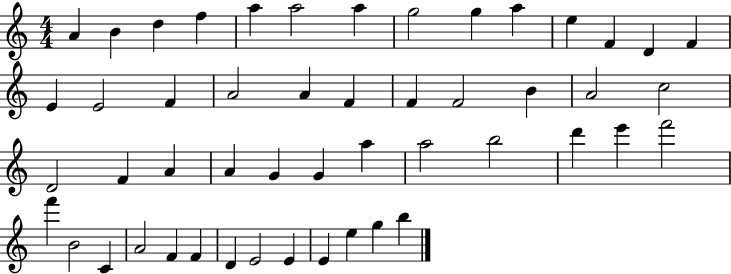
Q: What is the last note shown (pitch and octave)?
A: B5